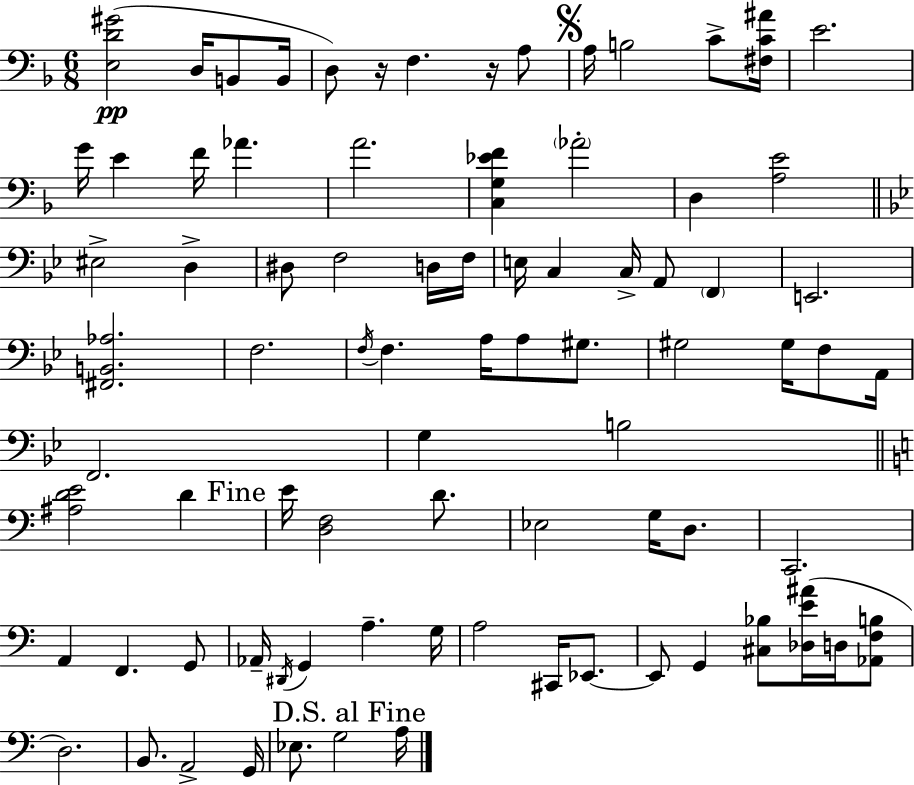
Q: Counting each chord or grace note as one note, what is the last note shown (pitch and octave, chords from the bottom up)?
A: A3